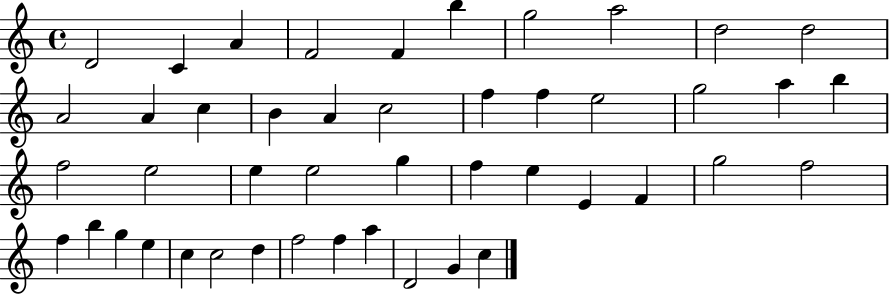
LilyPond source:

{
  \clef treble
  \time 4/4
  \defaultTimeSignature
  \key c \major
  d'2 c'4 a'4 | f'2 f'4 b''4 | g''2 a''2 | d''2 d''2 | \break a'2 a'4 c''4 | b'4 a'4 c''2 | f''4 f''4 e''2 | g''2 a''4 b''4 | \break f''2 e''2 | e''4 e''2 g''4 | f''4 e''4 e'4 f'4 | g''2 f''2 | \break f''4 b''4 g''4 e''4 | c''4 c''2 d''4 | f''2 f''4 a''4 | d'2 g'4 c''4 | \break \bar "|."
}